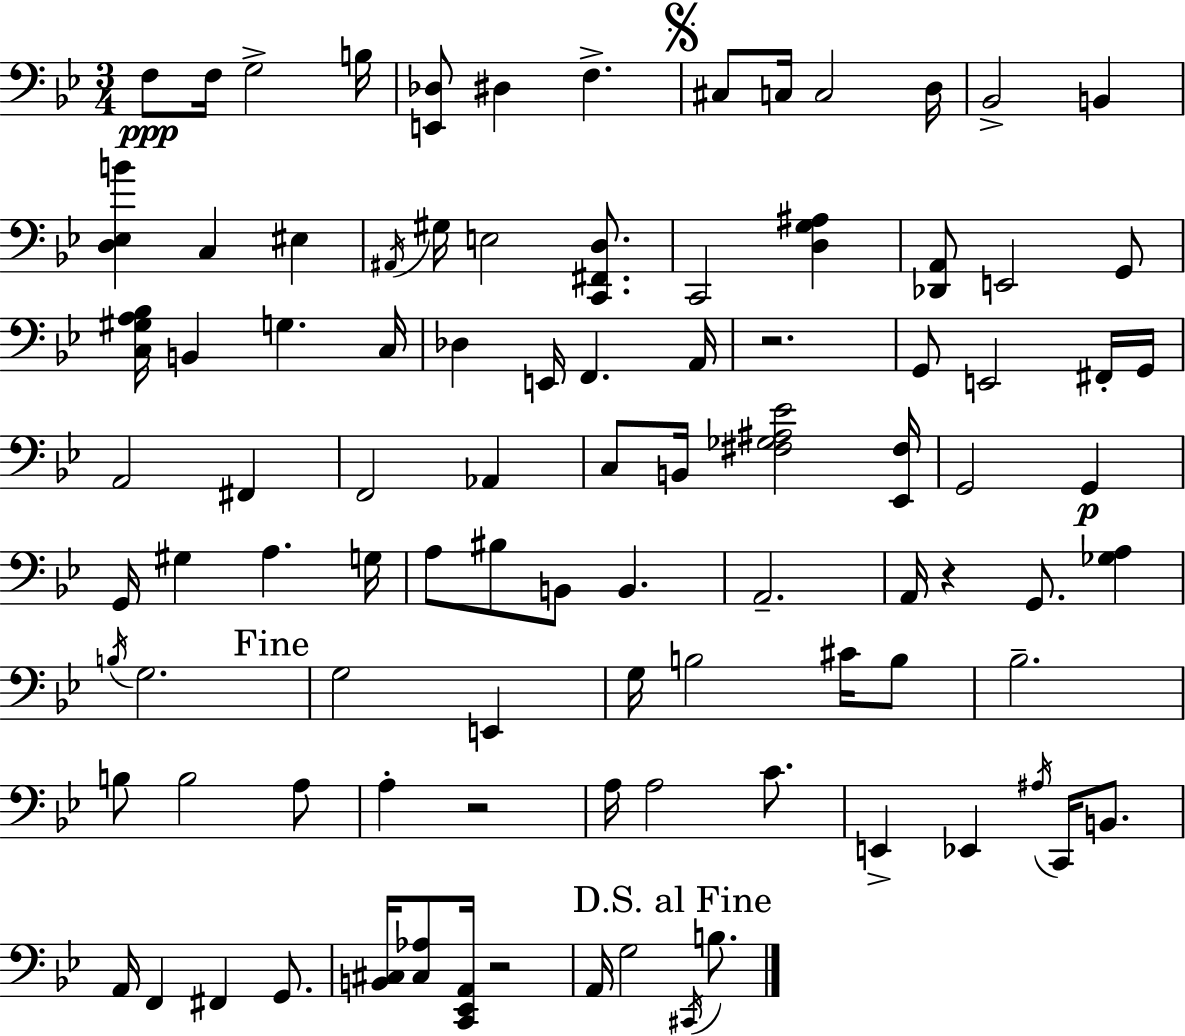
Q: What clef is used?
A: bass